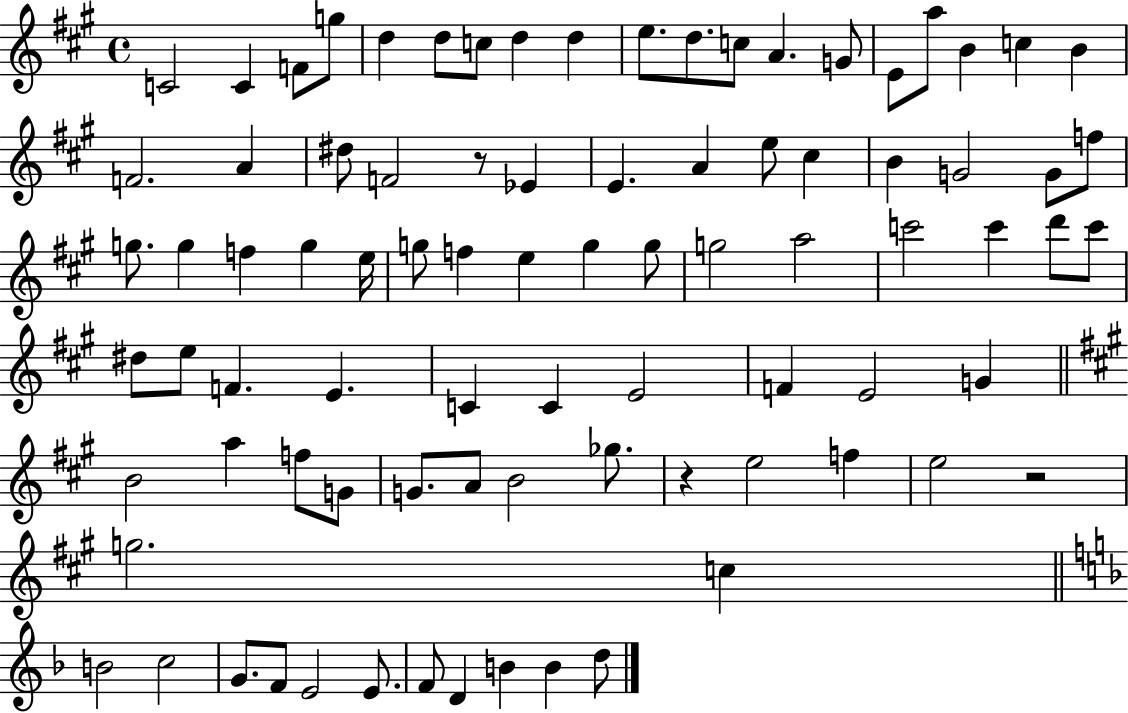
C4/h C4/q F4/e G5/e D5/q D5/e C5/e D5/q D5/q E5/e. D5/e. C5/e A4/q. G4/e E4/e A5/e B4/q C5/q B4/q F4/h. A4/q D#5/e F4/h R/e Eb4/q E4/q. A4/q E5/e C#5/q B4/q G4/h G4/e F5/e G5/e. G5/q F5/q G5/q E5/s G5/e F5/q E5/q G5/q G5/e G5/h A5/h C6/h C6/q D6/e C6/e D#5/e E5/e F4/q. E4/q. C4/q C4/q E4/h F4/q E4/h G4/q B4/h A5/q F5/e G4/e G4/e. A4/e B4/h Gb5/e. R/q E5/h F5/q E5/h R/h G5/h. C5/q B4/h C5/h G4/e. F4/e E4/h E4/e. F4/e D4/q B4/q B4/q D5/e